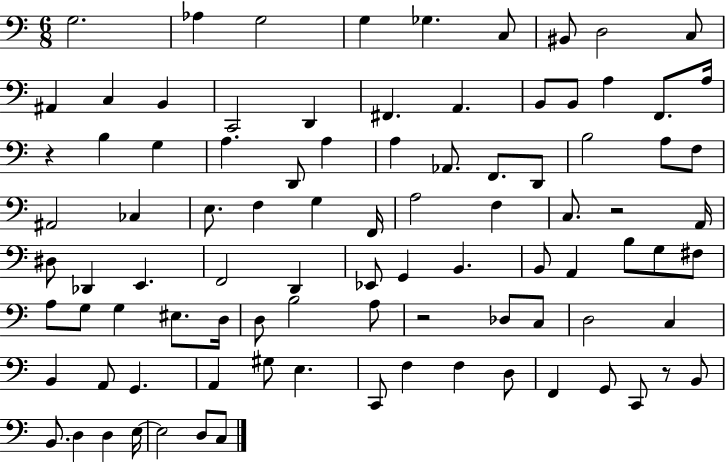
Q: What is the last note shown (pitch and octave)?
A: C3